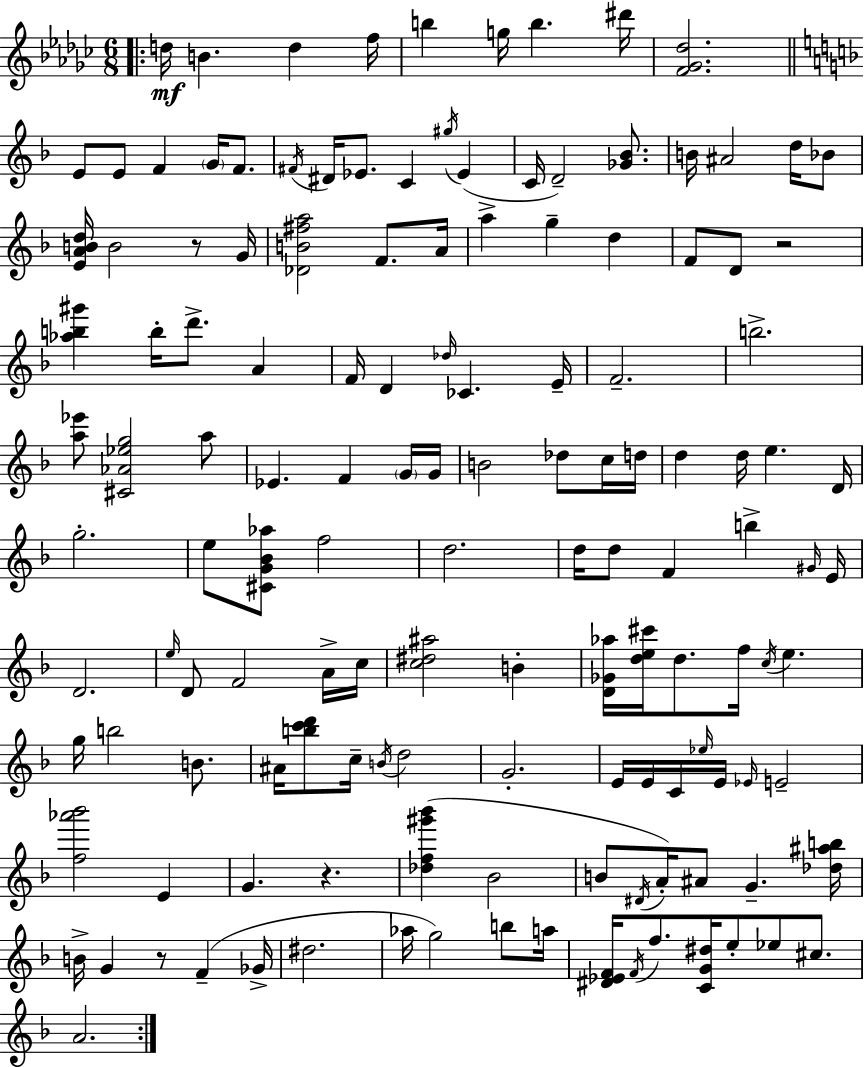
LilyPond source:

{
  \clef treble
  \numericTimeSignature
  \time 6/8
  \key ees \minor
  \repeat volta 2 { \bar ".|:" d''16\mf b'4. d''4 f''16 | b''4 g''16 b''4. dis'''16 | <f' ges' des''>2. | \bar "||" \break \key f \major e'8 e'8 f'4 \parenthesize g'16 f'8. | \acciaccatura { fis'16 } dis'16 ees'8. c'4 \acciaccatura { gis''16 } ees'4( | c'16 d'2--) <ges' bes'>8. | b'16 ais'2 d''16 bes'8 | \break <e' a' b' d''>16 b'2 r8 g'16 | <des' b' fis'' a''>2 f'8. a'16 | a''4-> g''4-- d''4 | f'8 d'8 r2 | \break <aes'' b'' gis'''>4 b''16-. d'''8.-> a'4 | f'16 d'4 \grace { des''16 } ces'4. e'16-- | f'2.-- | b''2.-> | \break <a'' ees'''>8 <cis' aes' ees'' g''>2 a''8 | ees'4. f'4 \parenthesize g'16 g'16 | b'2 des''8 c''16 d''16 | d''4 d''16 e''4. d'16 | \break g''2.-. | e''8 <cis' g' bes' aes''>8 f''2 | d''2. | d''16 d''8 f'4 b''4-> \grace { gis'16 } e'16 | \break d'2. | \grace { e''16 } d'8 f'2 a'16-> c''16 | <c'' dis'' ais''>2 b'4-. | <d' ges' aes''>16 <d'' e'' cis'''>16 d''8. f''16 \acciaccatura { c''16 } e''4. | \break g''16 b''2 b'8. | ais'16 <b'' c''' d'''>8 c''16-- \acciaccatura { b'16 } d''2 | g'2.-. | e'16 e'16 c'16 \grace { ees''16 } e'16 \grace { ees'16 } e'2-- | \break <f'' aes''' bes'''>2 e'4 | g'4. r4. | <des'' f'' gis''' bes'''>4( bes'2 | b'8 \acciaccatura { dis'16 } a'16-.) ais'8 g'4.-- <des'' ais'' b''>16 | \break b'16-> g'4 r8 f'4--( ges'16-> | dis''2. | aes''16 g''2) b''8 a''16 | <dis' ees' f'>16 \acciaccatura { f'16 } f''8. <c' g' dis''>16 e''8-. ees''8 cis''8. | \break a'2. | }
}